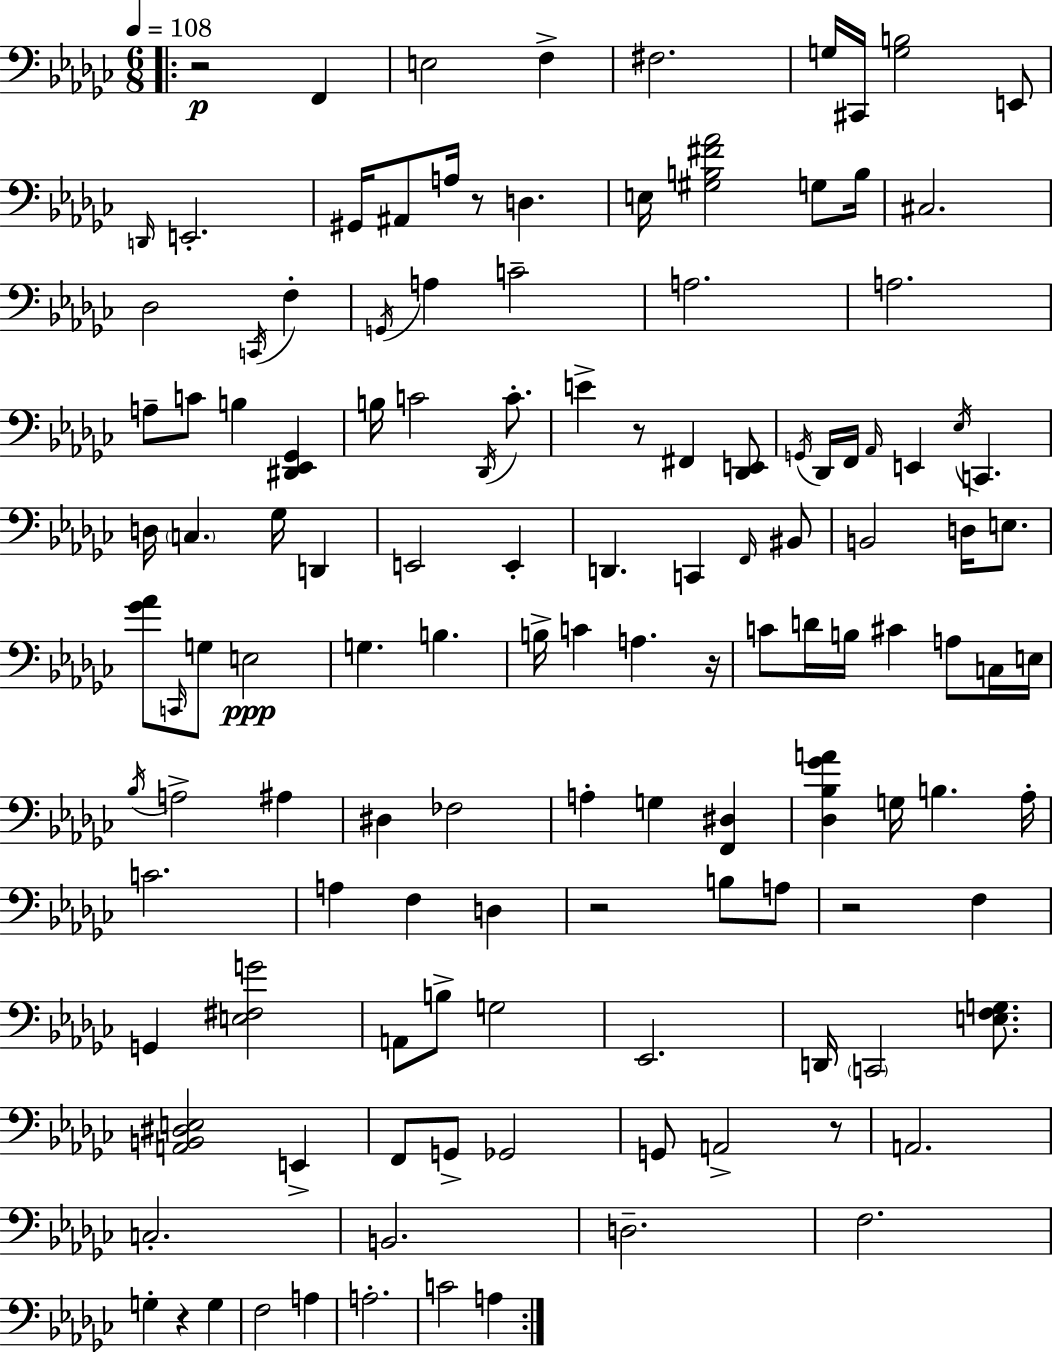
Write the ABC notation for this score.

X:1
T:
M:6/8
L:1/8
Q:1/4=108
K:Ebm clef=bass
|: !p!z4 F,,2 | =E,4 !accent!F,2 | ^F,6 | =G,/2 ^C,,/2 [=G,=B,]4 =E,, |
{=D,,/2} .=E,,6 | ^G,,/2 ^A,, =A,/2 z =D,3 | =E,/2 [^G,=B,^FA]4 =G, =B,/2 | ^C,6 |
D,4 {/=C,,/2} .F,2 | {/=G,,/2} =A,2 !tenuto!=C4 | =A,6 | =A,6 |
!tenuto!=A, =C =B,2 [^D,,E,,G,,]2 | =B,/2 =C4 {/D,,/2} .=C3/2 | !accent!=E2 z ^F,,2 [D,,=E,,] | {/=G,,/2} D,,/2 F,,/2 {A,,/2} =E,,2 {/_E,/2} =C,,3 |
=D,/2 =C,3 G,/2 =D,,2 | =E,,4 .=E,,2 | =D,,3 =C,,2 {F,,/2} ^B,, | =B,,4 =D,/2 =E,3/2 |
[GA] {=C,,/2} =G, !ppp!=E,4 | =G,3 =B,3 | !accent!=B,/2 =C2 =A,3 z/2 | =C =D/2 =B,/2 ^C2 =A, =C,/2 =E,/2 |
{/B,/2} !accent!=A,4 ^A,2 | ^D,2 _F,4 | .=A,2 =G,2 [F,,^D,]2 | [D,B,G=A]2 =G,/2 =B,3 ._A,/2 |
=C6 | =A,2 F,2 =D,2 | z4 =B, =A, | z4 F,2 |
=G,,2 [=E,^F,=G]4 | =A,, !accent!=B, =G,4 | E,,6 | =D,,/2 =C,,4 [=E,F,=G,]3/2 |
[=A,,=B,,^D,=E,]4 !accent!=E,,2 | F,, !accent!=G,, _G,,4 | =G,, !accent!=A,,4 z | =A,,6 |
.=C,6 | =B,,6 | !tenuto!=D,6 | F,6 |
.=G,2 z2 =G,2 | F,4 =A,2 | .=A,6 | =C4 =A,2 :|